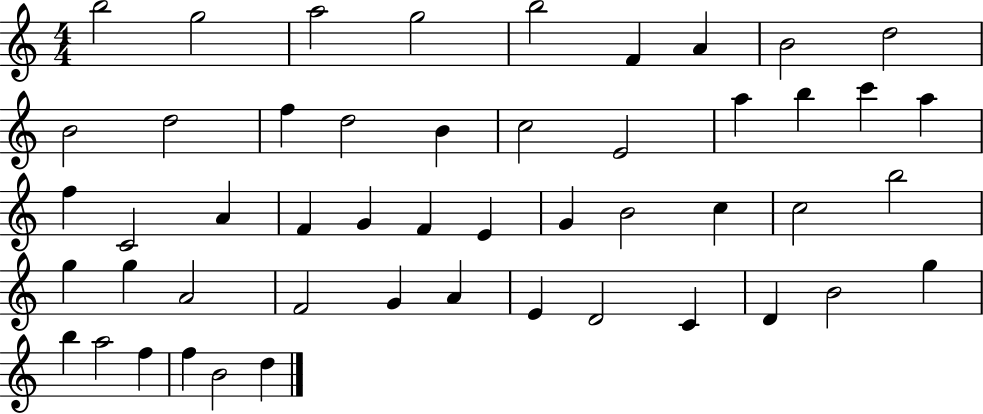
B5/h G5/h A5/h G5/h B5/h F4/q A4/q B4/h D5/h B4/h D5/h F5/q D5/h B4/q C5/h E4/h A5/q B5/q C6/q A5/q F5/q C4/h A4/q F4/q G4/q F4/q E4/q G4/q B4/h C5/q C5/h B5/h G5/q G5/q A4/h F4/h G4/q A4/q E4/q D4/h C4/q D4/q B4/h G5/q B5/q A5/h F5/q F5/q B4/h D5/q